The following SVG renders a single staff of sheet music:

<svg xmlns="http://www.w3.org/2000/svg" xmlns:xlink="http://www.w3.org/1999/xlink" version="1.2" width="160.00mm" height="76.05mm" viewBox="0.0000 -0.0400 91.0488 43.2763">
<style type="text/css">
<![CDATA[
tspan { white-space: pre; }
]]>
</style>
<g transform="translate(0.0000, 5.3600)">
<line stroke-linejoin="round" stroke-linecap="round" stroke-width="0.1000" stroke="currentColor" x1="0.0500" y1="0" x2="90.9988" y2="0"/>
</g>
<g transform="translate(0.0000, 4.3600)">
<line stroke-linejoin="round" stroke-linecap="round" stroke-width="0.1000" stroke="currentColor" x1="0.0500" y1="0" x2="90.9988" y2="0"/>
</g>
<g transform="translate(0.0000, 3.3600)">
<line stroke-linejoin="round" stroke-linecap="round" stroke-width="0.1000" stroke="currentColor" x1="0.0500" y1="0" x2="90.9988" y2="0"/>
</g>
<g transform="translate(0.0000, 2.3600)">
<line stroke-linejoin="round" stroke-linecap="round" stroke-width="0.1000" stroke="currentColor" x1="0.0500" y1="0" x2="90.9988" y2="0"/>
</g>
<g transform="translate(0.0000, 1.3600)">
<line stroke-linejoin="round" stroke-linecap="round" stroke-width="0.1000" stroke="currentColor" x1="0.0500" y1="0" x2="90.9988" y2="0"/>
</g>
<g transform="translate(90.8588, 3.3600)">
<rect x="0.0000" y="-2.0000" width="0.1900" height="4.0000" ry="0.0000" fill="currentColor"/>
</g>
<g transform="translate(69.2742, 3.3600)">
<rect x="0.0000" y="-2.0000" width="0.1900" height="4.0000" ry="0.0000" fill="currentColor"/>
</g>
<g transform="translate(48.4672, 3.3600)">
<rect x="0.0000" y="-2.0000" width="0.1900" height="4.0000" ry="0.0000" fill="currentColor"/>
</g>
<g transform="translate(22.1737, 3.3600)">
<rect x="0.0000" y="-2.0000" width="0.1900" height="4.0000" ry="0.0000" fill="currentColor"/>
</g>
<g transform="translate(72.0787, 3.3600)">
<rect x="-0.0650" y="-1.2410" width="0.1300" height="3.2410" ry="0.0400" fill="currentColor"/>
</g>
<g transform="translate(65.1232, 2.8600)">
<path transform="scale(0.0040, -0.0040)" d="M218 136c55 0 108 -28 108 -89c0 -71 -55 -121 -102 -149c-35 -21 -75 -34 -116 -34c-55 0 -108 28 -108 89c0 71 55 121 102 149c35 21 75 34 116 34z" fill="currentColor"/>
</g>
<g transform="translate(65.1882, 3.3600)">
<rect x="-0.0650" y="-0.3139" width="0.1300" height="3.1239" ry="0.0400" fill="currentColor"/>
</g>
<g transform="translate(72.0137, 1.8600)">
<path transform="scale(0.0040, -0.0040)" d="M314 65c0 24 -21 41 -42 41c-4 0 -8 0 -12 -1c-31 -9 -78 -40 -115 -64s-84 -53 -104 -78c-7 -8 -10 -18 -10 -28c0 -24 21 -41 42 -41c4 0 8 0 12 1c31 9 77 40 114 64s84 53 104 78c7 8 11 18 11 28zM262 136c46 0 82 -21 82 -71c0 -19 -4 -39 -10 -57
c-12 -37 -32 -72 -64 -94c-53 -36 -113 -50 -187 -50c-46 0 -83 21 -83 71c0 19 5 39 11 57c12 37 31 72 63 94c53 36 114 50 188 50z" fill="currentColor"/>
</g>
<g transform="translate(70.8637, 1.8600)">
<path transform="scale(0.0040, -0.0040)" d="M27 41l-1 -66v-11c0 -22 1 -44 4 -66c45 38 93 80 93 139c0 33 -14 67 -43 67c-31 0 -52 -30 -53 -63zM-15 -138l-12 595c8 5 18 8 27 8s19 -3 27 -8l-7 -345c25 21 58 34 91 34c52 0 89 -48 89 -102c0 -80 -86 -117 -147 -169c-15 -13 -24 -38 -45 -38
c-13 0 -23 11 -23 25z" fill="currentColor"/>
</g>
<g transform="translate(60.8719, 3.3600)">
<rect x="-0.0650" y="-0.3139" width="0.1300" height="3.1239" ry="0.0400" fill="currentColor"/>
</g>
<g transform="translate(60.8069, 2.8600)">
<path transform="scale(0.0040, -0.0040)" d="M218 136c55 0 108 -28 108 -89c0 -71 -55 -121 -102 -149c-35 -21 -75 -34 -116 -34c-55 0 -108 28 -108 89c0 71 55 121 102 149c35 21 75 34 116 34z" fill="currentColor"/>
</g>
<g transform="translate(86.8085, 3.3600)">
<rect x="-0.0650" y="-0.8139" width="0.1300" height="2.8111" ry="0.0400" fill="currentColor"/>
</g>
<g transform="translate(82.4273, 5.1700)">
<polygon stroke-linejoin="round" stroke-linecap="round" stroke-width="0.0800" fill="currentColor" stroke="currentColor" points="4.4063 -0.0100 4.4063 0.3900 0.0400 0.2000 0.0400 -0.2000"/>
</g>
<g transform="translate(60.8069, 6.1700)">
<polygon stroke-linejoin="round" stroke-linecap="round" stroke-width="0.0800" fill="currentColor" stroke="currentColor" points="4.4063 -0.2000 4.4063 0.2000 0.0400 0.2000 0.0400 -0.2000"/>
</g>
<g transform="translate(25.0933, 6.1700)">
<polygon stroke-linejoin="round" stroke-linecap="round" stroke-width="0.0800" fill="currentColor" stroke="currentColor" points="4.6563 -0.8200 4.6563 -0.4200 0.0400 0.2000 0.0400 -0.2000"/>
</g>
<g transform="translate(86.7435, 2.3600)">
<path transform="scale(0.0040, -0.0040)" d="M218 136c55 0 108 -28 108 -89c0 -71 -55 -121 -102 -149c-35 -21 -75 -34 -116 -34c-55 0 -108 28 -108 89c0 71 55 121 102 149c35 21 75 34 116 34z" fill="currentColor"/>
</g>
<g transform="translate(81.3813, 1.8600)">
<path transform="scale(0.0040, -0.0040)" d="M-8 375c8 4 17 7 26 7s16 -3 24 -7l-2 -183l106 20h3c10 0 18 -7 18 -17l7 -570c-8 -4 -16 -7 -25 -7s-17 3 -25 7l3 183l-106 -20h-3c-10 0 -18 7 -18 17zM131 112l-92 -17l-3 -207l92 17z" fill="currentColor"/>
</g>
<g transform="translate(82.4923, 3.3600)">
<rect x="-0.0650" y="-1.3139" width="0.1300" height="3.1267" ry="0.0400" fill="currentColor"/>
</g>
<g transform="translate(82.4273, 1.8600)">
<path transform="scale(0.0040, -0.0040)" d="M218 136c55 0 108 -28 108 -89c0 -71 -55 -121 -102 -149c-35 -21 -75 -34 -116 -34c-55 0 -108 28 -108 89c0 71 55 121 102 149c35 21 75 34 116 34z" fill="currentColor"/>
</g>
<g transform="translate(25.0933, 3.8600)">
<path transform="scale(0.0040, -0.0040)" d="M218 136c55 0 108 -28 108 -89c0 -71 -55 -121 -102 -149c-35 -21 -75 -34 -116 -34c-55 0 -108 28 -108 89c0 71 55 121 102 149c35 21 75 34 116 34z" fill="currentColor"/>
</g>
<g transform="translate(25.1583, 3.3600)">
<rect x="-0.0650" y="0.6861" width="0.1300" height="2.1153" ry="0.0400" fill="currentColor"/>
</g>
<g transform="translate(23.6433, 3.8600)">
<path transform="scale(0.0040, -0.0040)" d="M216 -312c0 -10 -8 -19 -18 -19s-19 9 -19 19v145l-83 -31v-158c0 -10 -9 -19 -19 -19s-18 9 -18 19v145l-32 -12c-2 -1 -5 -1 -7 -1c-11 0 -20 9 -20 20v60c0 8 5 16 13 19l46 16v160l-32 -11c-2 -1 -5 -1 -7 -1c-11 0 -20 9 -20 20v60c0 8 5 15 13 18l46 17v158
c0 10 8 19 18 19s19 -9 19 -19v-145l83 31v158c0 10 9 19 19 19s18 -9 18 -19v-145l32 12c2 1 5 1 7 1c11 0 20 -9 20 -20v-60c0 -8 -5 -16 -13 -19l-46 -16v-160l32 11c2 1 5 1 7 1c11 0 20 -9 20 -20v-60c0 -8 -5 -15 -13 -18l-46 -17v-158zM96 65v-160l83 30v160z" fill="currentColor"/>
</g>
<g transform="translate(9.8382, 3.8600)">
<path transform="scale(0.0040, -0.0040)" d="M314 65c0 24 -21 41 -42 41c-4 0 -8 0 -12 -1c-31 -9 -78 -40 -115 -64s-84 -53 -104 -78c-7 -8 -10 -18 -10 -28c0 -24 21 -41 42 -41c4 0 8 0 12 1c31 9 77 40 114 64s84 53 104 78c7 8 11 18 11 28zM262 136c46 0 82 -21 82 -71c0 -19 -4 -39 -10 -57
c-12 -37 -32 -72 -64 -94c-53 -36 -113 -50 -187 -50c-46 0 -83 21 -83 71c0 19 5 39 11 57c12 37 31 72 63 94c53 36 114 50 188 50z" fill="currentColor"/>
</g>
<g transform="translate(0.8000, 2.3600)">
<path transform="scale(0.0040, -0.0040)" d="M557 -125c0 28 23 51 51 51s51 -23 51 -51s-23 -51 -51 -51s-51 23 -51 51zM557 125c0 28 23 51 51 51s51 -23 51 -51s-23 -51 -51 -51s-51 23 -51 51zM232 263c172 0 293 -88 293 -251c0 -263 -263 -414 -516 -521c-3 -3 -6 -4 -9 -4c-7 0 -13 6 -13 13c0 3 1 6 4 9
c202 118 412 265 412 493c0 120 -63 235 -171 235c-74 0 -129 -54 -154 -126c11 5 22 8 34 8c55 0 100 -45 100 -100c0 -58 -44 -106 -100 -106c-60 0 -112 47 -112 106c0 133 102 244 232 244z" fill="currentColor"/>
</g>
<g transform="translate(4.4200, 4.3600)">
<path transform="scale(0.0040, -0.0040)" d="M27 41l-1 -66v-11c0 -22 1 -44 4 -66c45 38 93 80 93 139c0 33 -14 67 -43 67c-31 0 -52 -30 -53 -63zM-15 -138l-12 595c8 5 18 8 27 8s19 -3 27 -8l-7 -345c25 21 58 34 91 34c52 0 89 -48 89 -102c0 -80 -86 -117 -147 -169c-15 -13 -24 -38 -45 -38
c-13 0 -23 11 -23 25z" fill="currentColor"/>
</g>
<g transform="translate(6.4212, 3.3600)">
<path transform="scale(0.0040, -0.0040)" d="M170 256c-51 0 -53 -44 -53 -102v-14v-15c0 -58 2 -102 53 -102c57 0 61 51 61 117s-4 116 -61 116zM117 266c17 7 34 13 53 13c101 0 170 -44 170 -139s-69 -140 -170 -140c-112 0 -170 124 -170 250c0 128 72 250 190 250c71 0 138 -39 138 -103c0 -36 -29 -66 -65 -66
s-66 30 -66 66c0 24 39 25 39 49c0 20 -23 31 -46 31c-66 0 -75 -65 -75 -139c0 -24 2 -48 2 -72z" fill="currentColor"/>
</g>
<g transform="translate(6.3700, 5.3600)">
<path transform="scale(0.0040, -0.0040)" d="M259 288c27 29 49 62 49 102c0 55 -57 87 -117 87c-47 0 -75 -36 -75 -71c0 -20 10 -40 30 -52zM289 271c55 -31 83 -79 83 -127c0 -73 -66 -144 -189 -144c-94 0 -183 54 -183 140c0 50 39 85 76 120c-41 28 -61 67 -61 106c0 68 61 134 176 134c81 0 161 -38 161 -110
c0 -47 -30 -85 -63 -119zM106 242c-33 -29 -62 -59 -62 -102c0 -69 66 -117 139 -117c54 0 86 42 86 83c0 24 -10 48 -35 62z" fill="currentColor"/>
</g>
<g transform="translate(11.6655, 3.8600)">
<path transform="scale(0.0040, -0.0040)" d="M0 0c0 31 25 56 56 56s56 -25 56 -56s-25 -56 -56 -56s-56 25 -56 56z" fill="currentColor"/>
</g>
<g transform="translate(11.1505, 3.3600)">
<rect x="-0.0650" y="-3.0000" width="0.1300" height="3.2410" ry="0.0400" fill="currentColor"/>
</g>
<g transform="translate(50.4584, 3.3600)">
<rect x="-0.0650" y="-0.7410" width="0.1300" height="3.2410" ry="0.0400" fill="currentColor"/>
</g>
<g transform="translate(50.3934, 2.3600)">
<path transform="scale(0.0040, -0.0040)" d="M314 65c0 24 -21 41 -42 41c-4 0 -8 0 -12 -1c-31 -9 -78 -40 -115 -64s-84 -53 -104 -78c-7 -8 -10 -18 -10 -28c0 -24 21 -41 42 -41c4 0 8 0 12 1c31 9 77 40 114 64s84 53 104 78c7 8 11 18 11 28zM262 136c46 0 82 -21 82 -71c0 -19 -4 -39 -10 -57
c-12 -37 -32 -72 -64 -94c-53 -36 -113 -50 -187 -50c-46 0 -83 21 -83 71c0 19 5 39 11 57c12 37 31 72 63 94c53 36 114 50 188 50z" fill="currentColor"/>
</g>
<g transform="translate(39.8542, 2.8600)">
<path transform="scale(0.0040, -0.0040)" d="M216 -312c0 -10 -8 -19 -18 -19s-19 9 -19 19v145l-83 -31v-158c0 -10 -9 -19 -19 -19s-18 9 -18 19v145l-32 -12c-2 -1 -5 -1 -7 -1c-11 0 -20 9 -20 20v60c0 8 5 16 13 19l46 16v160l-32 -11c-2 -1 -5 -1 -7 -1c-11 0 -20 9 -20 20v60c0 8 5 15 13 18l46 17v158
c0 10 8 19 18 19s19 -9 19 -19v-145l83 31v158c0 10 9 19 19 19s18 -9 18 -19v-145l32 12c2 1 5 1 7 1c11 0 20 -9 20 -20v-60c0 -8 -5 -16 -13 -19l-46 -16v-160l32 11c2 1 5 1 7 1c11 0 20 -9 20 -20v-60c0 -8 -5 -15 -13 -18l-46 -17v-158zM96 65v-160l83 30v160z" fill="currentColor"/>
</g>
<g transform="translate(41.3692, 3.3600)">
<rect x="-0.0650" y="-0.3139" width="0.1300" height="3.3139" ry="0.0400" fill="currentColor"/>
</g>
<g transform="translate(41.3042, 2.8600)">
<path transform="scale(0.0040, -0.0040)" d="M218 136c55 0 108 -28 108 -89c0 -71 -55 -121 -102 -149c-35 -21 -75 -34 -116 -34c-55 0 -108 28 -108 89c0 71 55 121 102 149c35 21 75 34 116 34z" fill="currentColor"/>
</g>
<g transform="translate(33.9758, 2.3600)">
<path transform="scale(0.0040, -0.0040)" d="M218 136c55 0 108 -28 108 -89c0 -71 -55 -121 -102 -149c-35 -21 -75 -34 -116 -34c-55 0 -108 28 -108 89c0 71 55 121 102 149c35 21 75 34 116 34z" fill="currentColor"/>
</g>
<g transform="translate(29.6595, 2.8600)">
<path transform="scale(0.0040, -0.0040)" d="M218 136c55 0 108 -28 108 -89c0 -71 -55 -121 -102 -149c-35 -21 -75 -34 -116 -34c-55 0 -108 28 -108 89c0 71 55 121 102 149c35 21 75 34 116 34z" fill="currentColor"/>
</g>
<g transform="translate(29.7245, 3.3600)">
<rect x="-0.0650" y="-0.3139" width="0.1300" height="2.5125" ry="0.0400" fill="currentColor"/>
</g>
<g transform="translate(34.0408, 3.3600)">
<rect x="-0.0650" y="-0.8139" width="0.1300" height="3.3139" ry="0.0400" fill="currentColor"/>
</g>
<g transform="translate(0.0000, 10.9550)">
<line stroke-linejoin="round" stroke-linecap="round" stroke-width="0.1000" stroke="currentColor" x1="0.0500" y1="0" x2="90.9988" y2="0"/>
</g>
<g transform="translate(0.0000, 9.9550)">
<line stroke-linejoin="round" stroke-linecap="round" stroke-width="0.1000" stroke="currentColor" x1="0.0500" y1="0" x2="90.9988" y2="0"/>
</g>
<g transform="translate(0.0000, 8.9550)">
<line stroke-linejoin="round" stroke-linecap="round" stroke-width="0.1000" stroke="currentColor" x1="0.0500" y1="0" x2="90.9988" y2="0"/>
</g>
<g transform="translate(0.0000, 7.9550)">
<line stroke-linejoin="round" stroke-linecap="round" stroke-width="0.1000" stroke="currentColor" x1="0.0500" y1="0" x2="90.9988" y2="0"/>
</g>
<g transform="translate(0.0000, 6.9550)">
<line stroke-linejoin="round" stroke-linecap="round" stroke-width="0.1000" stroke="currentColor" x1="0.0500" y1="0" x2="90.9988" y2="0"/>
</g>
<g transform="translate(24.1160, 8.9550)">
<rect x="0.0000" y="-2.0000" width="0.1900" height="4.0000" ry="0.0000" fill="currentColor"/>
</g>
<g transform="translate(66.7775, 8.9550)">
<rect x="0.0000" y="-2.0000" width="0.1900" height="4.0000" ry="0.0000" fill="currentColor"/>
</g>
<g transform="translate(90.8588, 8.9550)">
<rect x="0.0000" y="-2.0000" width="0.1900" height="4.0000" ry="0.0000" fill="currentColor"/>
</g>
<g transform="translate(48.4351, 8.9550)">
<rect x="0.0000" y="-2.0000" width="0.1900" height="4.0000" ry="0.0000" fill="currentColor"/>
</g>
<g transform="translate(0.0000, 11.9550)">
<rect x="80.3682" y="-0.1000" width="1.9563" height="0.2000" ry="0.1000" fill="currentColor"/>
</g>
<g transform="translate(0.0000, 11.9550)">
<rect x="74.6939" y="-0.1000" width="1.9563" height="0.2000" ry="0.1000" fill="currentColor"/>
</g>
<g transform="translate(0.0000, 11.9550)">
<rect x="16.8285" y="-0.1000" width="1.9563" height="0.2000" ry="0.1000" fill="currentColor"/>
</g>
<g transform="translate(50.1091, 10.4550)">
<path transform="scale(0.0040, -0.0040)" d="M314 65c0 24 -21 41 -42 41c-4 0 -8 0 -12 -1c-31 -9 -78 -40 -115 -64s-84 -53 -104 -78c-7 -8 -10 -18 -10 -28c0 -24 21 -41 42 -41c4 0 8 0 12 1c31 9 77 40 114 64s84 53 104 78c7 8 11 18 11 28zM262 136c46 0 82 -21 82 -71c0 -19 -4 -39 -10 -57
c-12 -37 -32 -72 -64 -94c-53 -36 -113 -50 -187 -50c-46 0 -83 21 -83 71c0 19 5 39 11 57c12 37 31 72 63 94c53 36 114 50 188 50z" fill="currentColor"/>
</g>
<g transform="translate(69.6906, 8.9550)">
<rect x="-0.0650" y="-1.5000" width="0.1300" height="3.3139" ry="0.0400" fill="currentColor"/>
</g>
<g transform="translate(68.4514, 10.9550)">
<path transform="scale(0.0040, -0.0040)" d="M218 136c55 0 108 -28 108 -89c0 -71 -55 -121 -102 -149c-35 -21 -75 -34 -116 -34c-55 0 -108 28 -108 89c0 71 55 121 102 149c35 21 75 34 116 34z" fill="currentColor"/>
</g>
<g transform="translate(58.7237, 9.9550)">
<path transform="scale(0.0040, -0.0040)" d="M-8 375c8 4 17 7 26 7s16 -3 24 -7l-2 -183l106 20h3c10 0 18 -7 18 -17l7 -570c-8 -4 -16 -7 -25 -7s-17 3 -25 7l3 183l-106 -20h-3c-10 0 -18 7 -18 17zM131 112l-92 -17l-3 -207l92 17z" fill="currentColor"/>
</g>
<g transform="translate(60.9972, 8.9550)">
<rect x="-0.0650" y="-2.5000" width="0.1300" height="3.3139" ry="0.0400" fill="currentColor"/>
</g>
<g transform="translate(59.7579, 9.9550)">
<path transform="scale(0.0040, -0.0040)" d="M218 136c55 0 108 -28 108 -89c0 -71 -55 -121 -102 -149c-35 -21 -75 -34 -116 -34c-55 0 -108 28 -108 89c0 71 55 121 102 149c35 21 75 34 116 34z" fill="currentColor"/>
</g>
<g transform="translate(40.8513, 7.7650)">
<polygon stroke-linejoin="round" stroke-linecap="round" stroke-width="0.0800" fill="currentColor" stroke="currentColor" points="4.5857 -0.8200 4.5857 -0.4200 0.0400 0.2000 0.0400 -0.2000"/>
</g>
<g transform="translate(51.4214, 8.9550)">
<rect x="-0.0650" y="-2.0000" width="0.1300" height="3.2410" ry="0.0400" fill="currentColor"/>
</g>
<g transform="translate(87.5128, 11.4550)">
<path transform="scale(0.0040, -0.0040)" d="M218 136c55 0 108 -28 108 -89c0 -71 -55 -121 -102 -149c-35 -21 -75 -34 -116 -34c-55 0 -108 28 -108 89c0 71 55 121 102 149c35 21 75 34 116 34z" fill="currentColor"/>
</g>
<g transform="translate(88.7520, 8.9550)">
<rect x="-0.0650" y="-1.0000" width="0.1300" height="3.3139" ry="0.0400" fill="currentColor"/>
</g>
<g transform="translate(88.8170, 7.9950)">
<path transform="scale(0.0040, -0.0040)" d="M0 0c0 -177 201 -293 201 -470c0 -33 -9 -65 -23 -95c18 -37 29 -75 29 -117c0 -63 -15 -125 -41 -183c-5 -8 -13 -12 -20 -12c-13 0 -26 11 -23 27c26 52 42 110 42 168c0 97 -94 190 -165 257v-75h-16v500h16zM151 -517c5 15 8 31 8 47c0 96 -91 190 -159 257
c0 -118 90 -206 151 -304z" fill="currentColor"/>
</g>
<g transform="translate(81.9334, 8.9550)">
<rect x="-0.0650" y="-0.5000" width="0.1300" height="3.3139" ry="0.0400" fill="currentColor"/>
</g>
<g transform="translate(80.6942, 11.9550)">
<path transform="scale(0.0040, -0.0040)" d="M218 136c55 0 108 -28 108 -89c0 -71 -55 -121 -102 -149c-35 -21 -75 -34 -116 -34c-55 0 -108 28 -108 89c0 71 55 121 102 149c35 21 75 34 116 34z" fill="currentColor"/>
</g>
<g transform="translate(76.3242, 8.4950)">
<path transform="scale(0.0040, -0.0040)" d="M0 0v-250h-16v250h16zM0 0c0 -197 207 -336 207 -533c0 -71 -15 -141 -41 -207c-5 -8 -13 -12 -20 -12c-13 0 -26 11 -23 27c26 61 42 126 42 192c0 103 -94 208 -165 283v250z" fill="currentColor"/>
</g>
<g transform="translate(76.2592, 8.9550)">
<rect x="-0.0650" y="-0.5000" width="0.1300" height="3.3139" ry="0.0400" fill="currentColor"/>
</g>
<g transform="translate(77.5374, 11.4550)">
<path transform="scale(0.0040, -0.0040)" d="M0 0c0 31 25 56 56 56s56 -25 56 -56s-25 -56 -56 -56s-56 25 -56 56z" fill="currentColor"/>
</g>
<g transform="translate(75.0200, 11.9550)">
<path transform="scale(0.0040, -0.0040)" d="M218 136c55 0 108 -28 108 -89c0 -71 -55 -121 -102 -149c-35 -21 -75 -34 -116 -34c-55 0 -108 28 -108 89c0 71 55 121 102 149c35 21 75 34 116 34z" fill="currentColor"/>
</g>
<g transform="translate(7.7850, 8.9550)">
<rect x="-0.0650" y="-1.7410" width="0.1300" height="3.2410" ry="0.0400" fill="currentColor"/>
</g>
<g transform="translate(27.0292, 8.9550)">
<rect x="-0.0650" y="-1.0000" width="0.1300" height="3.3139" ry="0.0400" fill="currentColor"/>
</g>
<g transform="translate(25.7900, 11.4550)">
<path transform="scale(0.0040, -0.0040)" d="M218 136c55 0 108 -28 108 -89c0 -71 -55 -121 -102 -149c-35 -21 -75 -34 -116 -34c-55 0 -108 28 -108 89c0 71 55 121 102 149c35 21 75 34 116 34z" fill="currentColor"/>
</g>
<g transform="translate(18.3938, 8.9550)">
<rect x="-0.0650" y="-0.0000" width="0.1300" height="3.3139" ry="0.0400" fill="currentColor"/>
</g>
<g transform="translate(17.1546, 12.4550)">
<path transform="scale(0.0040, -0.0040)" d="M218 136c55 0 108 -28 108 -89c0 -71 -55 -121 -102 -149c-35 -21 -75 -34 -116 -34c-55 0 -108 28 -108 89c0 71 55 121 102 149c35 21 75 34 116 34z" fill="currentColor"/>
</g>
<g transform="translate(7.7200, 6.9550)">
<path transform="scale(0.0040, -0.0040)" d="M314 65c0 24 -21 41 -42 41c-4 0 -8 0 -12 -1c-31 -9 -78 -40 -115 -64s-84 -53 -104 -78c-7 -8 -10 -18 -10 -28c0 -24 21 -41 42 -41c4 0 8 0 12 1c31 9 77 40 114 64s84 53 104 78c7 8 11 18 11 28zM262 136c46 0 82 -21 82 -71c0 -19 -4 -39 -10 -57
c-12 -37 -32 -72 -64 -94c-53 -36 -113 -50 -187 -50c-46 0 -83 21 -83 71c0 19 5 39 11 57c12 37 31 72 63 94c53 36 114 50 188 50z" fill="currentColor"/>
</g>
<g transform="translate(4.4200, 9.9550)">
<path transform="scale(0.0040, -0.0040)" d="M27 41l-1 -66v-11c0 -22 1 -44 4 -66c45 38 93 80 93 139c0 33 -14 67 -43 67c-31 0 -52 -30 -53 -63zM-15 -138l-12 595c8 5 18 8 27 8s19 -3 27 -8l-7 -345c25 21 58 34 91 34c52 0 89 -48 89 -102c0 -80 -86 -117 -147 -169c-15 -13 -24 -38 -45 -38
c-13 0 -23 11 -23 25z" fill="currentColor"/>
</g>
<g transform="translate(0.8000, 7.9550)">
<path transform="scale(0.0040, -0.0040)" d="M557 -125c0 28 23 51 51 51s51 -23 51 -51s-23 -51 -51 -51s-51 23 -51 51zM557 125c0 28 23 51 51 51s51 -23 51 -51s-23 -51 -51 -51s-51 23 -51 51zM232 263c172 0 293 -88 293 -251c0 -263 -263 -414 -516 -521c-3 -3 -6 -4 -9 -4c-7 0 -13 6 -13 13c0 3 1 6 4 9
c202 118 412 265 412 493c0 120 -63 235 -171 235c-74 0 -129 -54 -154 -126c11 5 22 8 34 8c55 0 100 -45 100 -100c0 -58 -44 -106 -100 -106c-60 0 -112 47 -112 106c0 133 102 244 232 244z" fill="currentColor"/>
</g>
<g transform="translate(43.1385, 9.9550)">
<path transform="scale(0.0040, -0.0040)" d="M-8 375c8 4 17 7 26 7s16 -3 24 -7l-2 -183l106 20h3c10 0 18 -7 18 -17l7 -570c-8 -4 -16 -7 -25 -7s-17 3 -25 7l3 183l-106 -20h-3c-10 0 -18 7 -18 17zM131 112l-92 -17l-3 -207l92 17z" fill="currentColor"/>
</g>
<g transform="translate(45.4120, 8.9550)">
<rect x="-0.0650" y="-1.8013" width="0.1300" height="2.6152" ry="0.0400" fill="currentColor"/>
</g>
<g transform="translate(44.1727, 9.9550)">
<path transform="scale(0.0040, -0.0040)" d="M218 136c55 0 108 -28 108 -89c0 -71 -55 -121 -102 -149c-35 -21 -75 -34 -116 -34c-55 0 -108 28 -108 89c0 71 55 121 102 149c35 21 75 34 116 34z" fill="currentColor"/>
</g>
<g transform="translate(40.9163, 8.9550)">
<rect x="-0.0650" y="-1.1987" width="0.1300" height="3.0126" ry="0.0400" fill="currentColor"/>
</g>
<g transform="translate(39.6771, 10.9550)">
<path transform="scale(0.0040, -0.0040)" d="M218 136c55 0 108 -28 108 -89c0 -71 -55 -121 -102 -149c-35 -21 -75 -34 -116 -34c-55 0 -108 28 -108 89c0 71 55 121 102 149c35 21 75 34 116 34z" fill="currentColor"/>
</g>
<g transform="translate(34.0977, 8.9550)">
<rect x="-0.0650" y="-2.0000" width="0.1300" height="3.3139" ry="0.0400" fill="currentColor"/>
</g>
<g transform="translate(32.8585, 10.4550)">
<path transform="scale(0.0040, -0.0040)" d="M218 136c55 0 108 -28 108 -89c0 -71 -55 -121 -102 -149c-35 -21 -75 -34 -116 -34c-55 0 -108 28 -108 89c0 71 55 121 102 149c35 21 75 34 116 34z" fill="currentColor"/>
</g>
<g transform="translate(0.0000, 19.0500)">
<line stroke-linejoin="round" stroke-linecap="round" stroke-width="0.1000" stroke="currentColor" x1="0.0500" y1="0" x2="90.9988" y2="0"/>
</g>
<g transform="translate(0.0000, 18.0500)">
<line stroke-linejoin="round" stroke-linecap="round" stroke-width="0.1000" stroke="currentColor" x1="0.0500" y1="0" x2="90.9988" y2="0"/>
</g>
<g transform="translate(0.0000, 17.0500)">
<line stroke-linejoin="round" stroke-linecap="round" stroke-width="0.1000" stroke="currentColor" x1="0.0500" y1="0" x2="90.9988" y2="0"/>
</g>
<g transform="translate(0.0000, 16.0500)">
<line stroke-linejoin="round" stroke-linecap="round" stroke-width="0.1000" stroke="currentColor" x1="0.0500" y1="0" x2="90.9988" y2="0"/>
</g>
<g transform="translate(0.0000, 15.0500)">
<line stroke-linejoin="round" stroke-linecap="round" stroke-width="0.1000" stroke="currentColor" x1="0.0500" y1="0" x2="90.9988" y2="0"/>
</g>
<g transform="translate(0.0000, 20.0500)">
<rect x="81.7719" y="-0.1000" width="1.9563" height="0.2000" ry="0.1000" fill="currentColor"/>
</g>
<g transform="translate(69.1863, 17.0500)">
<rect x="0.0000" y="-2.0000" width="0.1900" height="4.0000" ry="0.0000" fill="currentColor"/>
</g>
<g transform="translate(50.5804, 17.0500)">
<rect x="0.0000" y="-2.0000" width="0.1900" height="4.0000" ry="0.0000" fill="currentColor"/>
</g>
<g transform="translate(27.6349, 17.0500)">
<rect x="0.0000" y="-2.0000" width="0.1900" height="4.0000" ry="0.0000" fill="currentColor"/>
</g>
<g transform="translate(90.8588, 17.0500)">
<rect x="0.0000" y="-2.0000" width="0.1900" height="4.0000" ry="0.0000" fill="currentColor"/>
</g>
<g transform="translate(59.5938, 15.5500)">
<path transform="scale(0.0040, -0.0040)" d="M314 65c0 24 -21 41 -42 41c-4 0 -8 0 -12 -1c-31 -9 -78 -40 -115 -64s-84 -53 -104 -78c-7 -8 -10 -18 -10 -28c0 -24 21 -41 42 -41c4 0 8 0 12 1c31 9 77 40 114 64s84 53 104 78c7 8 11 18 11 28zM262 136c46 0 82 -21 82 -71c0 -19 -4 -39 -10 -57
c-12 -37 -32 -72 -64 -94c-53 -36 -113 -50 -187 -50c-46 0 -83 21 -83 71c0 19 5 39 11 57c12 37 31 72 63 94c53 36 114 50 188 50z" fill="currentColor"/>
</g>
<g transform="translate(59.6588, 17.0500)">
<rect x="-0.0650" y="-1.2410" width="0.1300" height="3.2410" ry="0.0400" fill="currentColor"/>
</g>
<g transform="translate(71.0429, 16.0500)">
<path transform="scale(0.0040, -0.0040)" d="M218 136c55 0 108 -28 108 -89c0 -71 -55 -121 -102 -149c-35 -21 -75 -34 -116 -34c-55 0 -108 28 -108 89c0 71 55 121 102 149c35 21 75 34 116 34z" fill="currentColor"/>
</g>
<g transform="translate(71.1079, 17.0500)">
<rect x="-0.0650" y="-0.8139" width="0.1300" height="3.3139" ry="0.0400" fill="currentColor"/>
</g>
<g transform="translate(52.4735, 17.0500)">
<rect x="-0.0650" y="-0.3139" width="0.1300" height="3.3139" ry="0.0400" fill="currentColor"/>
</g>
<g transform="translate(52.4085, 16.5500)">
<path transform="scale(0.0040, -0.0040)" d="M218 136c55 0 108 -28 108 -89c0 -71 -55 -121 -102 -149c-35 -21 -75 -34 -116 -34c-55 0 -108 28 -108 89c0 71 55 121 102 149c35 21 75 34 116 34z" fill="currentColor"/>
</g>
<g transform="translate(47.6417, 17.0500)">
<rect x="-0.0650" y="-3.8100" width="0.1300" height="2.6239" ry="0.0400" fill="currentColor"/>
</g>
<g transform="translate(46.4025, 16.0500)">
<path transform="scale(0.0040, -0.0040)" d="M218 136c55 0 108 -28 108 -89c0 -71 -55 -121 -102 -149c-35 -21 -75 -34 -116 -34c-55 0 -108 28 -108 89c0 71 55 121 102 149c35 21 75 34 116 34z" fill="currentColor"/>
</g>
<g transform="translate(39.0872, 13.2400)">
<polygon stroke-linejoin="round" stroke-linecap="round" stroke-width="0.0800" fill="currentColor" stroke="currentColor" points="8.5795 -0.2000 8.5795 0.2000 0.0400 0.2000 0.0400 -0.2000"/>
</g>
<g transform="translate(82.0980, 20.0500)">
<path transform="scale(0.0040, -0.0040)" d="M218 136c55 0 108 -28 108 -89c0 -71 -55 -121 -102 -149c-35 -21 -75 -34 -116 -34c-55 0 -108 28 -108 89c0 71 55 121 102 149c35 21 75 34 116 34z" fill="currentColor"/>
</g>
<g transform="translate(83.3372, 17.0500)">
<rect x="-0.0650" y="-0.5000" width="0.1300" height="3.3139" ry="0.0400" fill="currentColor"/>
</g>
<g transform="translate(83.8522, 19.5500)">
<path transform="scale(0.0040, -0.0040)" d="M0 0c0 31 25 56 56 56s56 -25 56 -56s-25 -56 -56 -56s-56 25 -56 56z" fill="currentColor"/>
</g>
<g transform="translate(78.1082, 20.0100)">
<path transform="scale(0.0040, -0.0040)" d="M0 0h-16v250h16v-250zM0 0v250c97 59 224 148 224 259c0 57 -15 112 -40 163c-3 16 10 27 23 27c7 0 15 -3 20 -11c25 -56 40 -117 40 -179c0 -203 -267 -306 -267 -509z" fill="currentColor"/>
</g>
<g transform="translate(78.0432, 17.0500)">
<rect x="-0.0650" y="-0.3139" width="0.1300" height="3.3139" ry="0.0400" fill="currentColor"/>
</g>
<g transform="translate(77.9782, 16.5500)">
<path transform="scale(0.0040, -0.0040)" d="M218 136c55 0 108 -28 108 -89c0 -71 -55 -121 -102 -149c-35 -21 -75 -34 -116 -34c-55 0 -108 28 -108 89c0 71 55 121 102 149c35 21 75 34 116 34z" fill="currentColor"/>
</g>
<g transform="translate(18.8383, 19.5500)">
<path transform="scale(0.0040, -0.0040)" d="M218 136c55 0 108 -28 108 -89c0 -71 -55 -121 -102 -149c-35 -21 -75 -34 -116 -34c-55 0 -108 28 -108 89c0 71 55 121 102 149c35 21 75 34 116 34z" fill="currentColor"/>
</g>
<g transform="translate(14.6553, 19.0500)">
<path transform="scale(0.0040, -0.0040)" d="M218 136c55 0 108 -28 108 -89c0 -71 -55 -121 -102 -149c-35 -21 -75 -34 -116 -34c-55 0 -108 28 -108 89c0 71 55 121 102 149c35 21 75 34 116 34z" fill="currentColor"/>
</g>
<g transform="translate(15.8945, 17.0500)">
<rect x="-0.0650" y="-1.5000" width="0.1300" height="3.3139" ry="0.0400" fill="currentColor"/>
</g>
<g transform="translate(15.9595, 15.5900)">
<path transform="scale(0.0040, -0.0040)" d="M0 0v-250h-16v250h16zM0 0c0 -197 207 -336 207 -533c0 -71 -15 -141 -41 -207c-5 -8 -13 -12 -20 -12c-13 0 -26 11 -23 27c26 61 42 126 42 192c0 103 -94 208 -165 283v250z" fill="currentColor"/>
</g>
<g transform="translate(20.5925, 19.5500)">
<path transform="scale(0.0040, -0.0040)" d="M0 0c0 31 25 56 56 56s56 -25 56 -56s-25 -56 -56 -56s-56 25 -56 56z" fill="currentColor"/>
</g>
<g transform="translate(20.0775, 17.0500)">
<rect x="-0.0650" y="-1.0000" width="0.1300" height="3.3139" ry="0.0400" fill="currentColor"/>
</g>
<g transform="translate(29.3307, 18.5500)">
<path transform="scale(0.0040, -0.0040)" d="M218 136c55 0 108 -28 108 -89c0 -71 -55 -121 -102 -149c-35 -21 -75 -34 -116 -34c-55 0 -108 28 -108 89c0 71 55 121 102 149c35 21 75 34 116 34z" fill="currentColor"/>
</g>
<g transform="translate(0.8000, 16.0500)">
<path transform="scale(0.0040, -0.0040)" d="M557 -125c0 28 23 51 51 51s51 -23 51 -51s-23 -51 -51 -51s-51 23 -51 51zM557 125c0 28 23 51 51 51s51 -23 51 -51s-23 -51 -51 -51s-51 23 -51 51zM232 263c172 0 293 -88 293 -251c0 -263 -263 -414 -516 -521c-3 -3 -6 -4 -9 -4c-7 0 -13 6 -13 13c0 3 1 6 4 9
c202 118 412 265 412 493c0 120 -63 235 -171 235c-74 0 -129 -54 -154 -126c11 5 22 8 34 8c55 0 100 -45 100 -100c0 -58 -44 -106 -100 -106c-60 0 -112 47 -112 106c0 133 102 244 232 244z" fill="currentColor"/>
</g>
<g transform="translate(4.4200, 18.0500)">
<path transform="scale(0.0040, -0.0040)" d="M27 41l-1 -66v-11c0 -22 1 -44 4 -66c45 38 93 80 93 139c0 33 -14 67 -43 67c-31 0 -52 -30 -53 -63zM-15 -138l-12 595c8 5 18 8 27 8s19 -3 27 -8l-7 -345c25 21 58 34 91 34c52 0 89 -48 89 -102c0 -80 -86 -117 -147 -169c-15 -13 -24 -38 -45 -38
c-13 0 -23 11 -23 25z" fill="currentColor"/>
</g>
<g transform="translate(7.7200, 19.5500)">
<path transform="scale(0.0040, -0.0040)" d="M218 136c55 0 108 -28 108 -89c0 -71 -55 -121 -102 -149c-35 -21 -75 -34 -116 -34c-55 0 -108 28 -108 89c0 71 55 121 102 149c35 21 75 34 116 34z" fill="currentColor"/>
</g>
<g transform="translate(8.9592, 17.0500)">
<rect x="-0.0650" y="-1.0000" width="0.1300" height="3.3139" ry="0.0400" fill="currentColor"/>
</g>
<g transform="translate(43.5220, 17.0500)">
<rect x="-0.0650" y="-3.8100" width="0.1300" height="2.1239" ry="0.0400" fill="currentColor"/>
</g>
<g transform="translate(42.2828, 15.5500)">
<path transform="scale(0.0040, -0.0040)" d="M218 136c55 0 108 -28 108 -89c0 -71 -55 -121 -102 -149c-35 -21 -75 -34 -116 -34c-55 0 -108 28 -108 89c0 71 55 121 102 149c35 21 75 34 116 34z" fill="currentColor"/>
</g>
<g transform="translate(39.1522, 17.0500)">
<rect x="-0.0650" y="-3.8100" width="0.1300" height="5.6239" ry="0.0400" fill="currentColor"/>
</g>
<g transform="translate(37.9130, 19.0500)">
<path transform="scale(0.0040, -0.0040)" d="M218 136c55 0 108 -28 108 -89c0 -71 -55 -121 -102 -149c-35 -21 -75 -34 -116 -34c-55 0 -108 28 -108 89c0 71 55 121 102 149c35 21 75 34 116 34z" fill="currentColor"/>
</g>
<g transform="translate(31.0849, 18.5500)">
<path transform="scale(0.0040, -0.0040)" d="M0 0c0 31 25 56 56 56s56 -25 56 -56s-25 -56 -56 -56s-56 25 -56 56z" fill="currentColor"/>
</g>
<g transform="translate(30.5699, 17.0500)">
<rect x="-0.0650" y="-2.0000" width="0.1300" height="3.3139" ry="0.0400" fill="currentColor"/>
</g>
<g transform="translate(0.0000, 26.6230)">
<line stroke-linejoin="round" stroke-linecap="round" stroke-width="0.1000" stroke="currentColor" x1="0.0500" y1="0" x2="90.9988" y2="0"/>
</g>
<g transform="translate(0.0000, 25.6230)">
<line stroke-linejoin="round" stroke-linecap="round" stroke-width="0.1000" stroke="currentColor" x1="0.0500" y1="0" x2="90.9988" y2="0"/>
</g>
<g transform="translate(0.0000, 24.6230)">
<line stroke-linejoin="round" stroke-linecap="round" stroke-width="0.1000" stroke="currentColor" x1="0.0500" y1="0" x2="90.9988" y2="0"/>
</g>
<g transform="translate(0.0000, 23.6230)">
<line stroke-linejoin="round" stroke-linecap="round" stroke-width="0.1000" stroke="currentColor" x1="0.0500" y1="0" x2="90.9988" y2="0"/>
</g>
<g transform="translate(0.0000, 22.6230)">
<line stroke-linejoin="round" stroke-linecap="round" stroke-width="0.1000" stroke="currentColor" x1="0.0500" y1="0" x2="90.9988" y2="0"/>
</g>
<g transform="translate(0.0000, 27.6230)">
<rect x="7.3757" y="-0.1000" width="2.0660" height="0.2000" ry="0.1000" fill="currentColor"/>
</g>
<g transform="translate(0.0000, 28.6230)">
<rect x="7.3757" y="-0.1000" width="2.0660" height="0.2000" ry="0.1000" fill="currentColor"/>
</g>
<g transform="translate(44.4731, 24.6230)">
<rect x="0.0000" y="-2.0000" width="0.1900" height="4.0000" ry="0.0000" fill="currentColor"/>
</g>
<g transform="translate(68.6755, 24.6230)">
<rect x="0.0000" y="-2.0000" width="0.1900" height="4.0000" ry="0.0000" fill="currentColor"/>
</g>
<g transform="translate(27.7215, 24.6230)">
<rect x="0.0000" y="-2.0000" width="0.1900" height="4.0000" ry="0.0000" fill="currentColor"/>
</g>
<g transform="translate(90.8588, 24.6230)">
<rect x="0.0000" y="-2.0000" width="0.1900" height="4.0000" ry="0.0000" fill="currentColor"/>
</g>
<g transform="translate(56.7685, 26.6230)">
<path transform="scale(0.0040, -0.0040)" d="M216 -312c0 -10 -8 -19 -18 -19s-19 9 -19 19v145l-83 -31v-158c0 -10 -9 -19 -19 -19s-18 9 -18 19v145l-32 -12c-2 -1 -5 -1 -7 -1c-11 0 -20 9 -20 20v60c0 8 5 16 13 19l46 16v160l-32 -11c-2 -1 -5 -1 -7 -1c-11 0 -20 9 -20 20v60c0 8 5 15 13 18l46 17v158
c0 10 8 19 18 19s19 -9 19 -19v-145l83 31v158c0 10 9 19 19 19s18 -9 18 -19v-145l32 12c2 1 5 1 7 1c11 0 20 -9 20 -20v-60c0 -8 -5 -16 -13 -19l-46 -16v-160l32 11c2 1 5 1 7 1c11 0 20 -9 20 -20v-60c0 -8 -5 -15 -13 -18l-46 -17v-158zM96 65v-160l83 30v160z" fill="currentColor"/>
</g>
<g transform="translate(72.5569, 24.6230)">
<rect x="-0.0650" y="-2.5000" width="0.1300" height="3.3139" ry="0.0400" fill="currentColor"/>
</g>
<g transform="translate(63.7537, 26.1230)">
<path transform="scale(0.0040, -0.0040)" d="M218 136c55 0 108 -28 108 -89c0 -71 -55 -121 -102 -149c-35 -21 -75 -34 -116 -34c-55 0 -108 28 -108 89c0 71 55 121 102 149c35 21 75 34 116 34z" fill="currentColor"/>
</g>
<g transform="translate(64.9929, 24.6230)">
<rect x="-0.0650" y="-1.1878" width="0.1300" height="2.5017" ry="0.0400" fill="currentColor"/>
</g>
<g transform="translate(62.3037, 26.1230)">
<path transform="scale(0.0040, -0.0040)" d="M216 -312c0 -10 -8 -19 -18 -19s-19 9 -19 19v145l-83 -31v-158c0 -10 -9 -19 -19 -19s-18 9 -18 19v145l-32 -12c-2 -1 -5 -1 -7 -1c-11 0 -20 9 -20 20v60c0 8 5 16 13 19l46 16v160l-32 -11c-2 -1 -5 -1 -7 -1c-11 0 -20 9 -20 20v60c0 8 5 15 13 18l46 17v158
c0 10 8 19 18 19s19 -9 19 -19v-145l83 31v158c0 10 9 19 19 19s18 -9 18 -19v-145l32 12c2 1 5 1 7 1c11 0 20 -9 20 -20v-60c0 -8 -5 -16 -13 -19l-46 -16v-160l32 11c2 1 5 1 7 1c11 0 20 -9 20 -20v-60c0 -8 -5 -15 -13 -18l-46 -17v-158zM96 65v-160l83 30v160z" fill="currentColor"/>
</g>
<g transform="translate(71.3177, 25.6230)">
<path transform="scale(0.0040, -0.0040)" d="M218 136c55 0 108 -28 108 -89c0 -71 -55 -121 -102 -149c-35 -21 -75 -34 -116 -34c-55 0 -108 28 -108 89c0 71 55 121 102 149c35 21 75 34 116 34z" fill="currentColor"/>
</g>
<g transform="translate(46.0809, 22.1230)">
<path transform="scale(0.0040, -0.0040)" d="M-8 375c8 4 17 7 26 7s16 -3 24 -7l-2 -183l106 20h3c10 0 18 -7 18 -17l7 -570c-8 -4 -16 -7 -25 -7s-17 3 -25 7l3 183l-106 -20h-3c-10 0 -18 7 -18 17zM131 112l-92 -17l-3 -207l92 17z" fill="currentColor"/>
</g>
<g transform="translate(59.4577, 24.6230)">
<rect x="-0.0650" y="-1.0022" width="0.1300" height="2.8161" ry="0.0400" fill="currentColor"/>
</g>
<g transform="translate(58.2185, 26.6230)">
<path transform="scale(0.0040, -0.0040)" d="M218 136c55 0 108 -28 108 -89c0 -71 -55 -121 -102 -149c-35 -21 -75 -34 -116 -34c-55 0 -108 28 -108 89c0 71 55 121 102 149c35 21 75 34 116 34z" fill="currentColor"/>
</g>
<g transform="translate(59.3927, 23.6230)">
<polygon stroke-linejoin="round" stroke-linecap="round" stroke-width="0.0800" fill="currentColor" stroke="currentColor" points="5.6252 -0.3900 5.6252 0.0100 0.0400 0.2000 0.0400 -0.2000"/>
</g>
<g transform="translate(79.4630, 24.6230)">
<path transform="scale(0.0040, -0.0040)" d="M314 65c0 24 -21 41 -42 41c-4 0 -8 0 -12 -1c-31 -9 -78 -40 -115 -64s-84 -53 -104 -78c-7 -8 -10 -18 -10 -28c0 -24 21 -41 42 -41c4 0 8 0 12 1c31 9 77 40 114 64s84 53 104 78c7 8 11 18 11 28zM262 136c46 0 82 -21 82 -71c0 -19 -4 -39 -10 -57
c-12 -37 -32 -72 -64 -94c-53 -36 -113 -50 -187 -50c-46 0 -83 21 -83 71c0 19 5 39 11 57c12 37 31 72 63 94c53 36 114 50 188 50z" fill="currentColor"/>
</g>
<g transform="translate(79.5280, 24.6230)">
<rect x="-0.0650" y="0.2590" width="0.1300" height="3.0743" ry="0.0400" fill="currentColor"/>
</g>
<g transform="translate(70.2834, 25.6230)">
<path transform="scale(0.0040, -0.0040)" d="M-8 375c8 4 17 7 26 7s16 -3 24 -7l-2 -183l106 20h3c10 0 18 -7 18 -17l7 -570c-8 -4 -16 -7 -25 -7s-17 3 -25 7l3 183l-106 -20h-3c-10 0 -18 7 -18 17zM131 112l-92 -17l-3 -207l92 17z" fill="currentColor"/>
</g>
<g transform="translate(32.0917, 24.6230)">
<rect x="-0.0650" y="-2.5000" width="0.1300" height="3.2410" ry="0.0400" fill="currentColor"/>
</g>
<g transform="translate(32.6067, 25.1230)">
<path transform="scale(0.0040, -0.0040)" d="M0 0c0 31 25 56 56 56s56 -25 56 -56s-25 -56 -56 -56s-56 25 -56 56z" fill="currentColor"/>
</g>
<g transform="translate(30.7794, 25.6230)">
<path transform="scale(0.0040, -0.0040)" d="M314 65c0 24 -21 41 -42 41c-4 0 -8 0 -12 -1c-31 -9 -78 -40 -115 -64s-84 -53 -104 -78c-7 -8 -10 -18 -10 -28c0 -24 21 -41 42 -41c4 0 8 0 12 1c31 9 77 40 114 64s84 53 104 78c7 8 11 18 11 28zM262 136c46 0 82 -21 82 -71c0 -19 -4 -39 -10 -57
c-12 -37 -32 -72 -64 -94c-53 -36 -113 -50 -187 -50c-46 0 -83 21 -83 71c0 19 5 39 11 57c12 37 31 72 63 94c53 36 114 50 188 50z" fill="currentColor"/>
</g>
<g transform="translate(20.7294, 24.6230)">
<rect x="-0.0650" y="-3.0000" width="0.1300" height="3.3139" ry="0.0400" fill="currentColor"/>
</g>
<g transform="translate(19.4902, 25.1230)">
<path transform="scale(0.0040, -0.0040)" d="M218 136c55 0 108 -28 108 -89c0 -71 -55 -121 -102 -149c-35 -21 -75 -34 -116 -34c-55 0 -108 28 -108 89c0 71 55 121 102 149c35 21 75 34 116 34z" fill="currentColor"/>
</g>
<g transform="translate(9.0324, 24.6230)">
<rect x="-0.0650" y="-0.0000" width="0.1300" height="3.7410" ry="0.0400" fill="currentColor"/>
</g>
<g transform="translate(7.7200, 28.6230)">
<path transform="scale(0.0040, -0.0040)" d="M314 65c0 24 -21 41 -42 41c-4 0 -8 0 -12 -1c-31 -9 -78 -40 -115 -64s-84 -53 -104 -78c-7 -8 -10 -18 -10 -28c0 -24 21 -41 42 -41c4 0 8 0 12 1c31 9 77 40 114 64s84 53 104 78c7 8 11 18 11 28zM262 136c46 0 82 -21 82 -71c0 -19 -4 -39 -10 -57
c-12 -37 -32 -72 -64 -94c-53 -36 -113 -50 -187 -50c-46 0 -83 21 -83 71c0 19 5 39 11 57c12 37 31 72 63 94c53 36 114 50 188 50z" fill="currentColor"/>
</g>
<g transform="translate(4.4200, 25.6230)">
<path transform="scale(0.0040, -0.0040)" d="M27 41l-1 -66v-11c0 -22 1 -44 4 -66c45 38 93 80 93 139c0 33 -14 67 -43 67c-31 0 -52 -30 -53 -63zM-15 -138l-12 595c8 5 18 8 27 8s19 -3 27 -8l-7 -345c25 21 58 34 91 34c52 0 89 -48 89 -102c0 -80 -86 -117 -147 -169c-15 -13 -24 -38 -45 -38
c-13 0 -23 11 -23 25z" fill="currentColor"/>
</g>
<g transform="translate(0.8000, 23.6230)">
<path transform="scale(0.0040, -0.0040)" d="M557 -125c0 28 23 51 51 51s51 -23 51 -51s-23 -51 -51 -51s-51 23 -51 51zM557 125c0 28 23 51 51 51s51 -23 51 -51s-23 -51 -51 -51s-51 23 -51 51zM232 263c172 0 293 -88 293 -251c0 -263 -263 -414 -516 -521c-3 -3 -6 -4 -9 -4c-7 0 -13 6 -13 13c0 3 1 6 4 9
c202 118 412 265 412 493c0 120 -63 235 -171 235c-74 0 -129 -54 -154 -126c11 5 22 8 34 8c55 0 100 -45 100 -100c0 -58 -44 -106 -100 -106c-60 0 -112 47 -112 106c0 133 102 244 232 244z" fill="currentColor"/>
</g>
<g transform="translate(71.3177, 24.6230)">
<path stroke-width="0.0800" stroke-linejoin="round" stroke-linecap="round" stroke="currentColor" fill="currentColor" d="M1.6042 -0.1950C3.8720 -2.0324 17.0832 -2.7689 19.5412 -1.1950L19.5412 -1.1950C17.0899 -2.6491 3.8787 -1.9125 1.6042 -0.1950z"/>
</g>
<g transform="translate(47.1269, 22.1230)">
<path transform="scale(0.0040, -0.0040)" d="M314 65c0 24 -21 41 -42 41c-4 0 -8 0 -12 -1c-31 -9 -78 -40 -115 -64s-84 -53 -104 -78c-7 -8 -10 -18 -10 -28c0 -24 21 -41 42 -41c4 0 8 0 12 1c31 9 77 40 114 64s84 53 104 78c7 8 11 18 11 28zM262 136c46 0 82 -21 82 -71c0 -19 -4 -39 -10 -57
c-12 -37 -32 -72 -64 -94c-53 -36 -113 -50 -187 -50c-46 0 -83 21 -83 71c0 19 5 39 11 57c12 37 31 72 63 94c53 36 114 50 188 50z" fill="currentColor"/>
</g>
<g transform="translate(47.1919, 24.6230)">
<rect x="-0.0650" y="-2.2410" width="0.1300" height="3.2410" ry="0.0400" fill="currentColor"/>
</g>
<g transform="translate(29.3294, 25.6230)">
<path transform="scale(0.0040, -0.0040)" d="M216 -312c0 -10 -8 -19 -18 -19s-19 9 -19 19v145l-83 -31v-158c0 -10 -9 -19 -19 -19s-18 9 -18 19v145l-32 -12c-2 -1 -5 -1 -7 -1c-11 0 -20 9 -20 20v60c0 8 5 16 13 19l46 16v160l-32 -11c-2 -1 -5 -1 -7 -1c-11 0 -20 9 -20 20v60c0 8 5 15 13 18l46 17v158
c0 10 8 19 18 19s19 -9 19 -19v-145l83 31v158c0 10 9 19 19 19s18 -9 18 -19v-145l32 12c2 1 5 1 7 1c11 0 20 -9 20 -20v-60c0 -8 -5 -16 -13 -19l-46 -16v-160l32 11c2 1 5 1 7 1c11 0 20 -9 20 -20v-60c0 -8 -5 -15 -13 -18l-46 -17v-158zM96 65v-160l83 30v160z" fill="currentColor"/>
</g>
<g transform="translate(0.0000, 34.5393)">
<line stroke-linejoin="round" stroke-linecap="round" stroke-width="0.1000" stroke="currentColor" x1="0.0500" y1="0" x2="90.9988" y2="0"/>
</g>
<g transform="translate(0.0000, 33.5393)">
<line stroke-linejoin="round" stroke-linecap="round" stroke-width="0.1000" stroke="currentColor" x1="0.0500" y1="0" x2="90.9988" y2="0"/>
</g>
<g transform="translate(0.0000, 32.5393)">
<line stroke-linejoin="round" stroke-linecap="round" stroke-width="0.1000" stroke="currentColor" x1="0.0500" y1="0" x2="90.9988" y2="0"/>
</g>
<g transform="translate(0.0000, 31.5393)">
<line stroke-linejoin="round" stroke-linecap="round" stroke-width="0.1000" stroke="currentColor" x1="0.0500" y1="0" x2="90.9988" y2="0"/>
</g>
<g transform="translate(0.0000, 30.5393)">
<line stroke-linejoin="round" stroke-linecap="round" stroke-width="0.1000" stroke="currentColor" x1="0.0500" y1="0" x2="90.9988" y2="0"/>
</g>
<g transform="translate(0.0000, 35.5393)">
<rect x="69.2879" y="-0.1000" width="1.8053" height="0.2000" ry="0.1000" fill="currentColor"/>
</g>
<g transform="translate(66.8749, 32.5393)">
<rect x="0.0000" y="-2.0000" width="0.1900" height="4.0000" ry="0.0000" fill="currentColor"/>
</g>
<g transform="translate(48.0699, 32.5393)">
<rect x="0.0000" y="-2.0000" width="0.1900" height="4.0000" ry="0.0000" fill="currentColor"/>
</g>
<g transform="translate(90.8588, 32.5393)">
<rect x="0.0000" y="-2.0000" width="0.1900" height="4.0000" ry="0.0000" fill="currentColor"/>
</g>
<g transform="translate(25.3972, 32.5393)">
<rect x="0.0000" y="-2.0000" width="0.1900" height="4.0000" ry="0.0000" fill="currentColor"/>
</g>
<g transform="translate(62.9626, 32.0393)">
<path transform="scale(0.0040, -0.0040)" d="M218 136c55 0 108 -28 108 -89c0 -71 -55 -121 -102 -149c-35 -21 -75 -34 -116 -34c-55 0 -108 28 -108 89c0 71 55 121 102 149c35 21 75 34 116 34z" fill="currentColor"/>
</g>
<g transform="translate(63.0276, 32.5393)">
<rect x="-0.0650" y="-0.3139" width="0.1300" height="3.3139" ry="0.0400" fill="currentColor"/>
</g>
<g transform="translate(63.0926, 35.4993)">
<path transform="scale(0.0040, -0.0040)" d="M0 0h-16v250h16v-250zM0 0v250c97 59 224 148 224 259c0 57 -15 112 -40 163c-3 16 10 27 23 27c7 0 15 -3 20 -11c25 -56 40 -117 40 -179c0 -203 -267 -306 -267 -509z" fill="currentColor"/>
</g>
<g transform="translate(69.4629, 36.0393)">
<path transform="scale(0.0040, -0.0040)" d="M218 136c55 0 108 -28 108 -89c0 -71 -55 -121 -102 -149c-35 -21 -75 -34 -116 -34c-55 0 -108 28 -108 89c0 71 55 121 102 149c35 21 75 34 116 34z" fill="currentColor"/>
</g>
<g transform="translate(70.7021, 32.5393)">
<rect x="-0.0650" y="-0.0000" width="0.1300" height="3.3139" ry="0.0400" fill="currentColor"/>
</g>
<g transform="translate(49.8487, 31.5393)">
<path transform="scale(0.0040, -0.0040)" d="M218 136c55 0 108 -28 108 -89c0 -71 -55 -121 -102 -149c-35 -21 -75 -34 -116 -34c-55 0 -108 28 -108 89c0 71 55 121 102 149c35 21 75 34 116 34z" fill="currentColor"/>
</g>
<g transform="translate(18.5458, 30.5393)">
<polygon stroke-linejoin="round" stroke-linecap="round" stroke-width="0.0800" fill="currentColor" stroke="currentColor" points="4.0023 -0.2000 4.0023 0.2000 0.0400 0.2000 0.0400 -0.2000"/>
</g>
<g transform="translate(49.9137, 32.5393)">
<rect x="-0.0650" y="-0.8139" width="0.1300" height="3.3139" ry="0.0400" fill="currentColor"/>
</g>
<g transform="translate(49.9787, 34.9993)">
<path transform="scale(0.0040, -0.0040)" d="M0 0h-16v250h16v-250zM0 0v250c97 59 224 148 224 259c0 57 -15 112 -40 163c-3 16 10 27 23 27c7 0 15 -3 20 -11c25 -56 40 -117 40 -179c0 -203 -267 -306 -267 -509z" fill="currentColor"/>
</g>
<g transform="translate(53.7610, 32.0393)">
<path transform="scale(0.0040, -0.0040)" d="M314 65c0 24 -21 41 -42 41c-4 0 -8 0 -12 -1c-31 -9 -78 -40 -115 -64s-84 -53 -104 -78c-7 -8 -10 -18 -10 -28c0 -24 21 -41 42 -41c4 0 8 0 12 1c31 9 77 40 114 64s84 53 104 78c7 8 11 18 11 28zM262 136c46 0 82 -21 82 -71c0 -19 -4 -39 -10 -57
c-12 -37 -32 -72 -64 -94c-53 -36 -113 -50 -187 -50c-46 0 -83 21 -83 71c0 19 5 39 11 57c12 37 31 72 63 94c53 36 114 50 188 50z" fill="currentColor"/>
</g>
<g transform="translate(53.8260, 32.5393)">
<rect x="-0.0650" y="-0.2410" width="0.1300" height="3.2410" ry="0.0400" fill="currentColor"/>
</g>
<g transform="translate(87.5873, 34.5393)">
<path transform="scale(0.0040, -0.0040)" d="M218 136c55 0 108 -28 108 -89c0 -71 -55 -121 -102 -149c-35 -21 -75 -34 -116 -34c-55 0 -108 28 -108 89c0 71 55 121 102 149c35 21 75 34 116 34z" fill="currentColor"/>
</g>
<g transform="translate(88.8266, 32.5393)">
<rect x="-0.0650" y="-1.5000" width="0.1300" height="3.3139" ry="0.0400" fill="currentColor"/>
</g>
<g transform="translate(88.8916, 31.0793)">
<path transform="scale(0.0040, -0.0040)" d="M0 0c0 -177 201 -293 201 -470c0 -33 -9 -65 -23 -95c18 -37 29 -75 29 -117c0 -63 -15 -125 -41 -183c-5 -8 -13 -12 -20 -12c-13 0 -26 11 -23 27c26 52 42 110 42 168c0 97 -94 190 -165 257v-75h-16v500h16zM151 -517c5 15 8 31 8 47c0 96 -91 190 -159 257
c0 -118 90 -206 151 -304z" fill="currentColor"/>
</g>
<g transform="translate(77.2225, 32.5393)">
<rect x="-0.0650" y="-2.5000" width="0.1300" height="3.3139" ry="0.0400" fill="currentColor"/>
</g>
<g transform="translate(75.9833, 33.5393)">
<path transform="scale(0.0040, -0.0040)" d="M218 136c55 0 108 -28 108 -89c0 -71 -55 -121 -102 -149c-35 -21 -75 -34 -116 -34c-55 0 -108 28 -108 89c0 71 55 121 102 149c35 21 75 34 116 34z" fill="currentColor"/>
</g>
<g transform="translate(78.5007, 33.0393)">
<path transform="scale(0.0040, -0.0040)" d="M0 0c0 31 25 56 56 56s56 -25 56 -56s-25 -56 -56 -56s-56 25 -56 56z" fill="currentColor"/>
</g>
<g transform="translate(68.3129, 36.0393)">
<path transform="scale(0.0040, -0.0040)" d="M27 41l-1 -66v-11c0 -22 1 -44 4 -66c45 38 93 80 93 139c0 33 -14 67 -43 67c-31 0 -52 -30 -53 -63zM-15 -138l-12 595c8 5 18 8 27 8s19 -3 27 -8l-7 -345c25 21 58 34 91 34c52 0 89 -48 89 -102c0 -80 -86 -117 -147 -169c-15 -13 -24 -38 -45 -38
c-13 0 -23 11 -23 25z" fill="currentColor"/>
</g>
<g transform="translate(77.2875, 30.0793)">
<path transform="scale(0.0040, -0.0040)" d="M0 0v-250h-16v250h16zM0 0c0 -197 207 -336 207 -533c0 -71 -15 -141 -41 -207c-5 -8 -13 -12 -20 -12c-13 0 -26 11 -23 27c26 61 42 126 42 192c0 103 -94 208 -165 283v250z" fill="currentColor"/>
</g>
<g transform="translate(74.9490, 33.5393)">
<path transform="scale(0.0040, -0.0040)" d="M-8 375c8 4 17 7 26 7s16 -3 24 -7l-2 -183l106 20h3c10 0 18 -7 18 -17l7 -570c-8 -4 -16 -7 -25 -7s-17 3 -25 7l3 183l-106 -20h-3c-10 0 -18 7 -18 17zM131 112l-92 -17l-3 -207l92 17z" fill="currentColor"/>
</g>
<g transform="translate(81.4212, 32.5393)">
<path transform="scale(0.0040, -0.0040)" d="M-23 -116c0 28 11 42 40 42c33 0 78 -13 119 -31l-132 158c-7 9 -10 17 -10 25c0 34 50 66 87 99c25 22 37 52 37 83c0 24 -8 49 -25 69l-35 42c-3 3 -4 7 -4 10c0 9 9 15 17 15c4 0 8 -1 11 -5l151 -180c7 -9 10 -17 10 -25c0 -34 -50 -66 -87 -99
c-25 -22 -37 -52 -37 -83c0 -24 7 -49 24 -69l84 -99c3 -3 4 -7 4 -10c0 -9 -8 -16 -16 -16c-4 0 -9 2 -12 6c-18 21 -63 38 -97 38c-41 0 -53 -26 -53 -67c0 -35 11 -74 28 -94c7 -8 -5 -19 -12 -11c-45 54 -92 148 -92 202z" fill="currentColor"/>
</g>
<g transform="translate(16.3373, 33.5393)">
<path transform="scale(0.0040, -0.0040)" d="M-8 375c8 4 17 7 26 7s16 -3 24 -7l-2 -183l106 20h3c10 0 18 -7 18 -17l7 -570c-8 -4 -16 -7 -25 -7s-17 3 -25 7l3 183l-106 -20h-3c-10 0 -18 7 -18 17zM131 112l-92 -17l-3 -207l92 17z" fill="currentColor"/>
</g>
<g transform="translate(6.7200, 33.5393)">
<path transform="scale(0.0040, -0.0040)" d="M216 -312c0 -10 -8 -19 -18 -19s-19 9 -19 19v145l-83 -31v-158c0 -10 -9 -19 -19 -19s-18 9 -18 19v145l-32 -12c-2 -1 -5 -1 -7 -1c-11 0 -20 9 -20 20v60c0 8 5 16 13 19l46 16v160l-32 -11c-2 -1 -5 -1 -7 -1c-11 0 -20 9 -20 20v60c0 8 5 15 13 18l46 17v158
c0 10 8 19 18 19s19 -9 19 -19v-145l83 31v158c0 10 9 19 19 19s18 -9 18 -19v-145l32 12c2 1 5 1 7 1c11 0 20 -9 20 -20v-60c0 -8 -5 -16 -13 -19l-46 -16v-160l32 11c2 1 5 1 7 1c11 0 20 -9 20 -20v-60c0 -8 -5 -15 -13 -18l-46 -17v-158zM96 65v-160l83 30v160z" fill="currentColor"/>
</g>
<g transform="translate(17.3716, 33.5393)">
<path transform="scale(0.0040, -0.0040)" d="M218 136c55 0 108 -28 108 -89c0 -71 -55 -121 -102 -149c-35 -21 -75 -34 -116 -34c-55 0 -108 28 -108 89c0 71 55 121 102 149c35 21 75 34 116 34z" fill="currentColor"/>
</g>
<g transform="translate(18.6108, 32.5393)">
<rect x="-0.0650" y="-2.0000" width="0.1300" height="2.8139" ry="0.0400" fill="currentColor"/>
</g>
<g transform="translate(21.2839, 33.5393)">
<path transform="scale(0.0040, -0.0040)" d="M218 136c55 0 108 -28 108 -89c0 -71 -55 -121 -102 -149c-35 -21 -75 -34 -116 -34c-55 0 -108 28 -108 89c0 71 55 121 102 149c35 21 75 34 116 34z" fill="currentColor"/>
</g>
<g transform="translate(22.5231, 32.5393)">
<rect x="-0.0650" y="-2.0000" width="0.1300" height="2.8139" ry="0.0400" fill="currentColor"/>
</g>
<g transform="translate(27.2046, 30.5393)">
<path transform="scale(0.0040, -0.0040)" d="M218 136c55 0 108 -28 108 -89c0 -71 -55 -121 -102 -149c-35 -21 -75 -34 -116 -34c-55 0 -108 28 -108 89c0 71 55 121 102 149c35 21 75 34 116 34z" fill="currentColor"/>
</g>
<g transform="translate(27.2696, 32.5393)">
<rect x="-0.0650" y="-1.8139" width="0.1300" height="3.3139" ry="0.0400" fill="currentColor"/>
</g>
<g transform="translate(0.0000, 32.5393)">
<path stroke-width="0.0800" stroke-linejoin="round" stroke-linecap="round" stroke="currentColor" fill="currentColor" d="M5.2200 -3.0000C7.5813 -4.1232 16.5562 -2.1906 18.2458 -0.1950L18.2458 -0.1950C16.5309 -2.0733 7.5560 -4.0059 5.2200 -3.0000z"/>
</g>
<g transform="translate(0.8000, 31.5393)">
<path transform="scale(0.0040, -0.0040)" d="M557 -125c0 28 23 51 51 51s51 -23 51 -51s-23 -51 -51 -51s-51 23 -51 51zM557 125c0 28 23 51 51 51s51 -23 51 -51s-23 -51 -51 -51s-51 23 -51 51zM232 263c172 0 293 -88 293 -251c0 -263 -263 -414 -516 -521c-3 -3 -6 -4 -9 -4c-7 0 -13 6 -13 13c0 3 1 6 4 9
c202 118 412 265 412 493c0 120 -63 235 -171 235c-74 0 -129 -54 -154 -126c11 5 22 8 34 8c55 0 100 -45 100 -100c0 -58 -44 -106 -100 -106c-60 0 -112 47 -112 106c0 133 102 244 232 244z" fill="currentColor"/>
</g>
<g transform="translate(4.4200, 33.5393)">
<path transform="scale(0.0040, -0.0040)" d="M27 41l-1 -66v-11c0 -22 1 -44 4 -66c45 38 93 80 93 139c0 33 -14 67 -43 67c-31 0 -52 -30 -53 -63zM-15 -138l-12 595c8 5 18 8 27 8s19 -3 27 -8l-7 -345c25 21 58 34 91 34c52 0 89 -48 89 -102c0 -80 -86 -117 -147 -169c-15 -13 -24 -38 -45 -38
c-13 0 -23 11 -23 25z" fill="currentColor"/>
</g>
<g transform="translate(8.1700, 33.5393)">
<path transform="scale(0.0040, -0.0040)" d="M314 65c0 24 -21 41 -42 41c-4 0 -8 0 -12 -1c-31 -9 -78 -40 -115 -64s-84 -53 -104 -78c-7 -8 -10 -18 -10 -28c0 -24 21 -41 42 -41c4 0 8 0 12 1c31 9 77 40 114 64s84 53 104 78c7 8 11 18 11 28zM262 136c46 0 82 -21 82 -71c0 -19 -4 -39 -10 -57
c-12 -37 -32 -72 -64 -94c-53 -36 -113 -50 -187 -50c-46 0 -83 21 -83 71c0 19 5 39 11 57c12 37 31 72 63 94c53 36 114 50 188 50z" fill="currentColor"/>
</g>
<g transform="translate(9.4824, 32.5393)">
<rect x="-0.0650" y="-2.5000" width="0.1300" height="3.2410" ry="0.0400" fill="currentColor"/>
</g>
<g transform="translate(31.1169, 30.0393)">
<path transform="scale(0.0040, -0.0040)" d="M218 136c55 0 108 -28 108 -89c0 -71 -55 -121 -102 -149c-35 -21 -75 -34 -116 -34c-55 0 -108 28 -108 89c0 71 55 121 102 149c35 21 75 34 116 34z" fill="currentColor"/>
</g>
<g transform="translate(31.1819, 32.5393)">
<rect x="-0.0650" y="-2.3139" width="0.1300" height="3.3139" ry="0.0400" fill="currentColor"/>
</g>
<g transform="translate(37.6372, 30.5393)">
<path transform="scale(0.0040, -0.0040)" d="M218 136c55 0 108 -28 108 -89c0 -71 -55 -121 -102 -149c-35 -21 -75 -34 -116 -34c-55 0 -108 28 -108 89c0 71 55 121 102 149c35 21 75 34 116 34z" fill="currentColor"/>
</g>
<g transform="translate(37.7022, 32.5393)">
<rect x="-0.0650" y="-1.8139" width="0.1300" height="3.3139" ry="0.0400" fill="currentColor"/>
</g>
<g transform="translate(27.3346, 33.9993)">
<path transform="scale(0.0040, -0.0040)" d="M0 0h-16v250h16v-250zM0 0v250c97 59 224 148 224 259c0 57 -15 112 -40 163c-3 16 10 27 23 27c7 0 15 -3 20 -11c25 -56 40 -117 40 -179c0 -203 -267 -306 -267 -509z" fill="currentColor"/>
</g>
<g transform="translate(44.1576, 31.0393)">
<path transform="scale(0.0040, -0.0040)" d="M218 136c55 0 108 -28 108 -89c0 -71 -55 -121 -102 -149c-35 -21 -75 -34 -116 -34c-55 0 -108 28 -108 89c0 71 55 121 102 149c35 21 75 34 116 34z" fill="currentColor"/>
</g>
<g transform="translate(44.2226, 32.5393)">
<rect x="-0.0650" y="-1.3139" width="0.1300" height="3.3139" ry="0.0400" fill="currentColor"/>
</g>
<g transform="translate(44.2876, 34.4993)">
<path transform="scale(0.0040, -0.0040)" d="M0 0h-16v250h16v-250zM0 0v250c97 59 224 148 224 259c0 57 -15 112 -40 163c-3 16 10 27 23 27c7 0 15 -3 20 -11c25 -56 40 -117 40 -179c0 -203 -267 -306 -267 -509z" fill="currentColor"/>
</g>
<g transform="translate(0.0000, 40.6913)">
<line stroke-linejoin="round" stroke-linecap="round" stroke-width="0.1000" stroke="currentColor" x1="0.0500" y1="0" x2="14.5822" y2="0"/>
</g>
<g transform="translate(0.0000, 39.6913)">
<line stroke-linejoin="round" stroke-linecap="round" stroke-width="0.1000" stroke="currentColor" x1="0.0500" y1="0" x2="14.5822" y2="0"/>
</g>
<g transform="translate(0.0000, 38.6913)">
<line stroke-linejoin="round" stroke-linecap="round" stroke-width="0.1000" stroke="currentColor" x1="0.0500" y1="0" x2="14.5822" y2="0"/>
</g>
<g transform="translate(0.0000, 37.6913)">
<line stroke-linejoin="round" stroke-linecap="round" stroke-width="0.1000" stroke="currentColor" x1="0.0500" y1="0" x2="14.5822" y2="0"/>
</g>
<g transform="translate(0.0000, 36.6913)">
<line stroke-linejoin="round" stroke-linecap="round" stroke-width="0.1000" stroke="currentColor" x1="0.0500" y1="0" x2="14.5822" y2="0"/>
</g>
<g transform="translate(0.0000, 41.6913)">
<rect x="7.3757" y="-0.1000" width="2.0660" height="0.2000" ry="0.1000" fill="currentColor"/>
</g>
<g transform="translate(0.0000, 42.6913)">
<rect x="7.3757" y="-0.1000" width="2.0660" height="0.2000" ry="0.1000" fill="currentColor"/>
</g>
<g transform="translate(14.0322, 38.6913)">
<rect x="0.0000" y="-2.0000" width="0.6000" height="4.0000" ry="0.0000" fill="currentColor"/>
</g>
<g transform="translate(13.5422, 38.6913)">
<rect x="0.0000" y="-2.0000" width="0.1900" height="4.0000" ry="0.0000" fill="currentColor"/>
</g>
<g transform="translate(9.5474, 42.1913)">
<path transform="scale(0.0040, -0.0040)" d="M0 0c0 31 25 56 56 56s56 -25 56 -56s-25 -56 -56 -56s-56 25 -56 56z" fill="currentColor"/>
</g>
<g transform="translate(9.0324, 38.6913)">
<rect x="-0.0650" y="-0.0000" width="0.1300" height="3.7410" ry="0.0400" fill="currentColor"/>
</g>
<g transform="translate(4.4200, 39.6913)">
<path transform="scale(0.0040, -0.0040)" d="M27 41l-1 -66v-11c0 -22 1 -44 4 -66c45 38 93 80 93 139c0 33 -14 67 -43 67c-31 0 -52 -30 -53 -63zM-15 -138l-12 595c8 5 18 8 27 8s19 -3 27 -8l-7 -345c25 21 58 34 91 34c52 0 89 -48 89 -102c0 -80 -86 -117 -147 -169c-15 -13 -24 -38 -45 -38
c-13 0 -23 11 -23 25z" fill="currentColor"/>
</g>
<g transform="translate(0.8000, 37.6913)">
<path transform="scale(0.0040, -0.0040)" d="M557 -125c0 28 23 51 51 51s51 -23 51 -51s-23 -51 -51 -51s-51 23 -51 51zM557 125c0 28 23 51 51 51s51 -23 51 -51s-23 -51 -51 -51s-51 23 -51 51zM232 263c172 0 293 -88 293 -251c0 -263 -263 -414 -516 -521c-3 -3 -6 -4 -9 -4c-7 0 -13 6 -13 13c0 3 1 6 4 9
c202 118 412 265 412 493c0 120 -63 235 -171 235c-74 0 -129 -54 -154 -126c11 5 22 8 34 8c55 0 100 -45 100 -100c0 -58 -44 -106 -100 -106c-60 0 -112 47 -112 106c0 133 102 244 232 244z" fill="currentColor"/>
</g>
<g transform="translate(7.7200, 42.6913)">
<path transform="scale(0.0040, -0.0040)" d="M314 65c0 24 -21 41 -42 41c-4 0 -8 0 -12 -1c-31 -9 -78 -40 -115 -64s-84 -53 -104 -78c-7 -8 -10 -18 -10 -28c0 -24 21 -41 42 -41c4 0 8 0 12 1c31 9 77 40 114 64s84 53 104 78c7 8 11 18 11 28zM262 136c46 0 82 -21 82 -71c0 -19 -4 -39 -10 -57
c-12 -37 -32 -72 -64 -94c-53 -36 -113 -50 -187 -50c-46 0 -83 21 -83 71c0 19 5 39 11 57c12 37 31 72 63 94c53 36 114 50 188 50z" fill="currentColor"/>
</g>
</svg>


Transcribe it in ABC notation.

X:1
T:
M:6/8
L:1/8
K:F clef=bass
C,6 | ^C, E, F,2 ^E,2 | F,4 E, E, | _G,4 =G, F, |
A,4 D,,2 | F,,2 A,,2 G,, =B,, | A,,4 =B,,2 | G,,2 E,,3/2 E,,2 F,,/2 |
F,,2 G,, F,,3 | A,,3 G,, G, F, | E,2 G,4 | F,2 E, E,,3 |
C,,4 C,2 | ^B,,6 | =B,4 ^G,, ^A,, | (=B,,2 D,4 |
^B,,4 =B,,) =B,, | A, B,2 A,2 G, | F, E,4 E, | _D,,2 =B,,3/2 z2 G,,/2 |
C,,6 |]